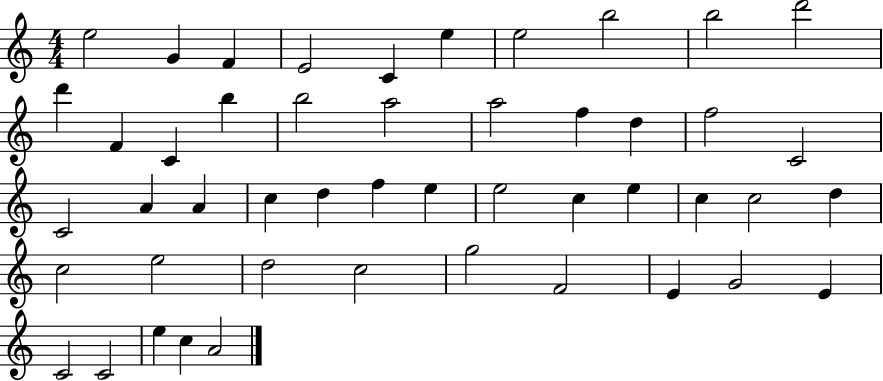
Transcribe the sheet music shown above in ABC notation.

X:1
T:
M:4/4
L:1/8
K:C
e4 G2 F2 | E4 C2 e2 | e4 b4 | b4 d'4 |
d'2 F2 C2 b2 | b4 a4 | a4 f2 d2 | f4 C4 |
C4 A2 A2 | c2 d2 f2 e2 | e4 c2 e2 | c2 c4 d2 |
c4 e4 | d4 c4 | g4 F4 | E2 G4 E2 |
C4 C4 | e2 c2 A4 |]